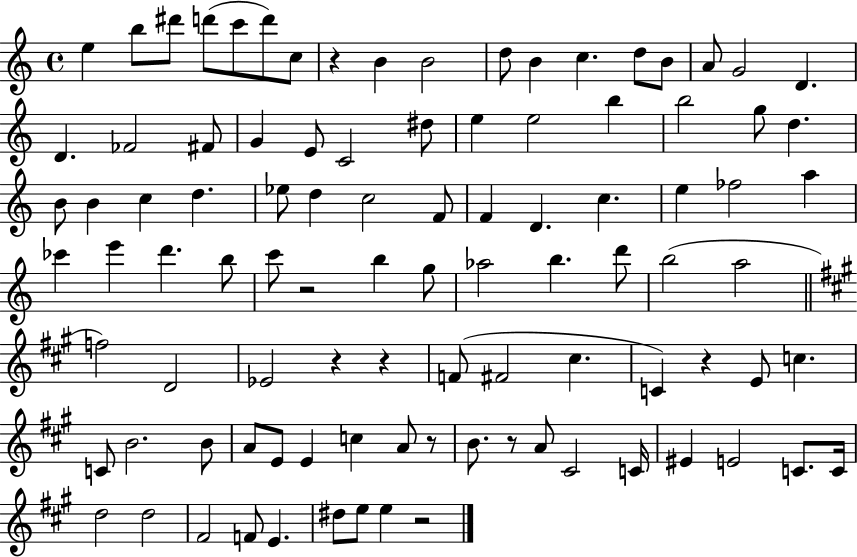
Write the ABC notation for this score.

X:1
T:
M:C
L:1/8
K:C
e2 b ^d' (=d' c' =d') c | z2 B2 B4 | d B2 c3 d B | A G4 D3 |
D3 _F4 ^F | G2 E C4 ^d | e2 e4 b2 | b4 g d3 |
B B2 c2 d3 | _e d2 c4 F | F2 D3 c3 | e2 _f4 a2 |
_c'2 e'2 d'3 b | c' z4 b2 g | _a4 b3 d' | (b4 a4 ||
K:A
=f4) D4 | _E4 z2 z2 | (=F ^F4 c3 | =C2) z2 E =c3 |
=C B6 B | A E E2 =c2 A z | B3/2 z A C4 =C/2 | ^E2 =E4 =C3/2 =C/2 |
d4 d4 | F4 =F E3 | ^d e e2 z4 |]